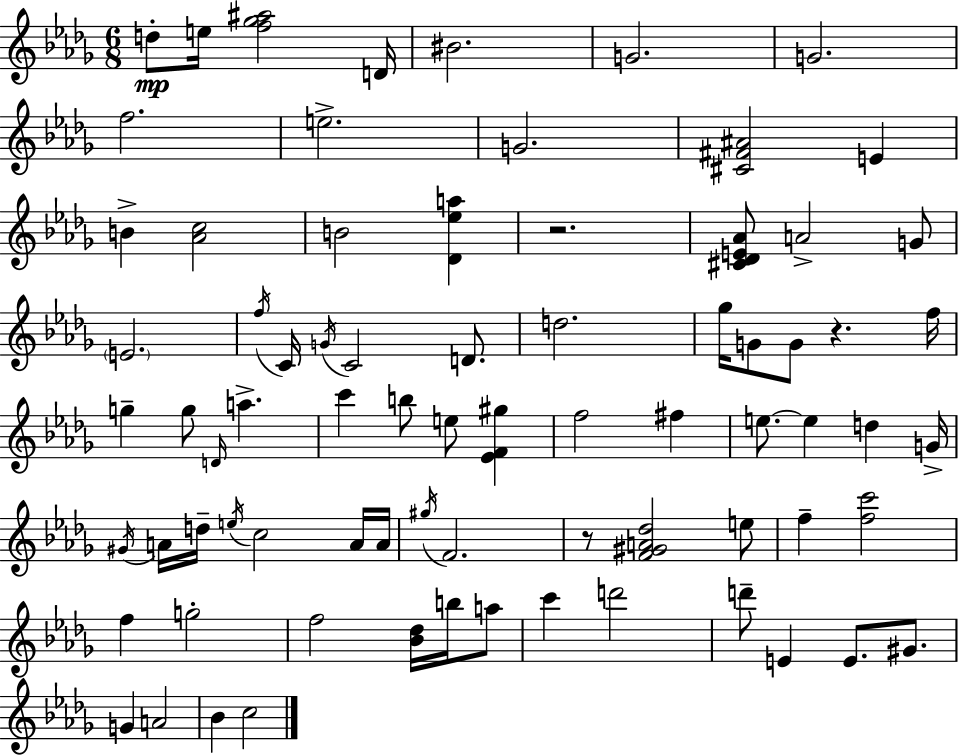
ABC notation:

X:1
T:
M:6/8
L:1/8
K:Bbm
!mp!.=d =e/2 [fg^a]4 =D/2 | ^B6 | =G6 | =G6 |
f6 | !accent!=e6 | =G6 | [^C^F^A]4 =E2 |
!accent!=B2 [Ac]4 | =B4 [De=a]2 | z6 | [^CD=EA] !accent!=A4 =G |
=E6 | {/f/2} C/2 {/=G/2} C4 =D3/2 | =d6 | g/2 =G =G z3 f/2 |
!tenuto!=g2 =g {=D/2} !accent!=a3 | c'2 =b =e [_EF^g]2 | f4 ^f2 | =e3/2- =e2 =d2 !accent!=G/2 |
{/^G/2} =A/2 !tenuto!=d/2 {/=e/2} c4 =A/2 =A/2 | {/^g/2} F6 | z [F^G=Ad]4 =e | !tenuto!f2 [fc']4 |
f2 .=g4 | f4 [Bd]/2 =b/2 =a | c'2 =d'4 | !tenuto!=d' =E2 =E3/2 ^G3/2 |
=G2 =A4 | B2 c4 |]